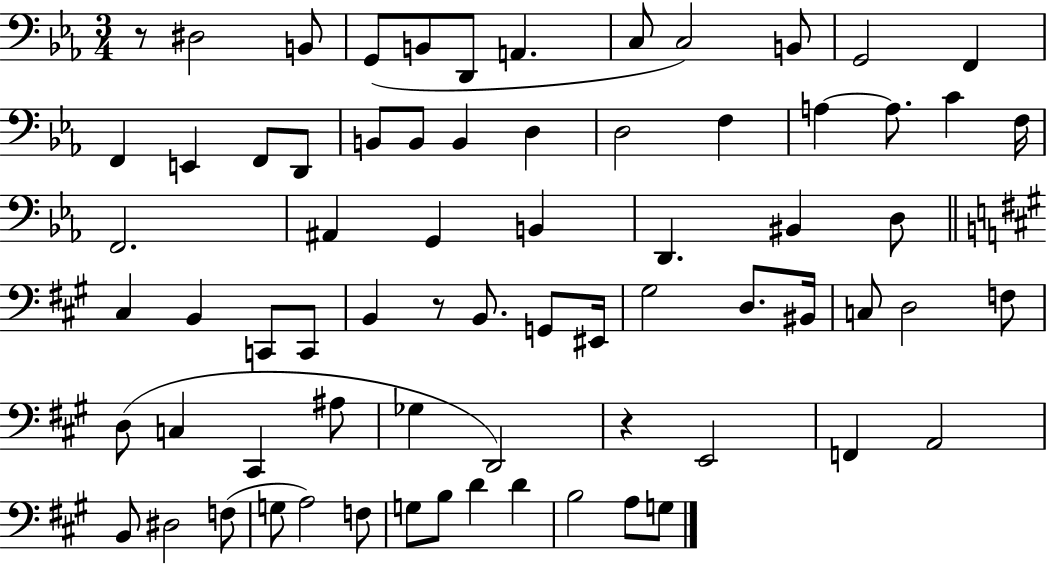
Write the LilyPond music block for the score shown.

{
  \clef bass
  \numericTimeSignature
  \time 3/4
  \key ees \major
  r8 dis2 b,8 | g,8( b,8 d,8 a,4. | c8 c2) b,8 | g,2 f,4 | \break f,4 e,4 f,8 d,8 | b,8 b,8 b,4 d4 | d2 f4 | a4~ a8. c'4 f16 | \break f,2. | ais,4 g,4 b,4 | d,4. bis,4 d8 | \bar "||" \break \key a \major cis4 b,4 c,8 c,8 | b,4 r8 b,8. g,8 eis,16 | gis2 d8. bis,16 | c8 d2 f8 | \break d8( c4 cis,4 ais8 | ges4 d,2) | r4 e,2 | f,4 a,2 | \break b,8 dis2 f8( | g8 a2) f8 | g8 b8 d'4 d'4 | b2 a8 g8 | \break \bar "|."
}